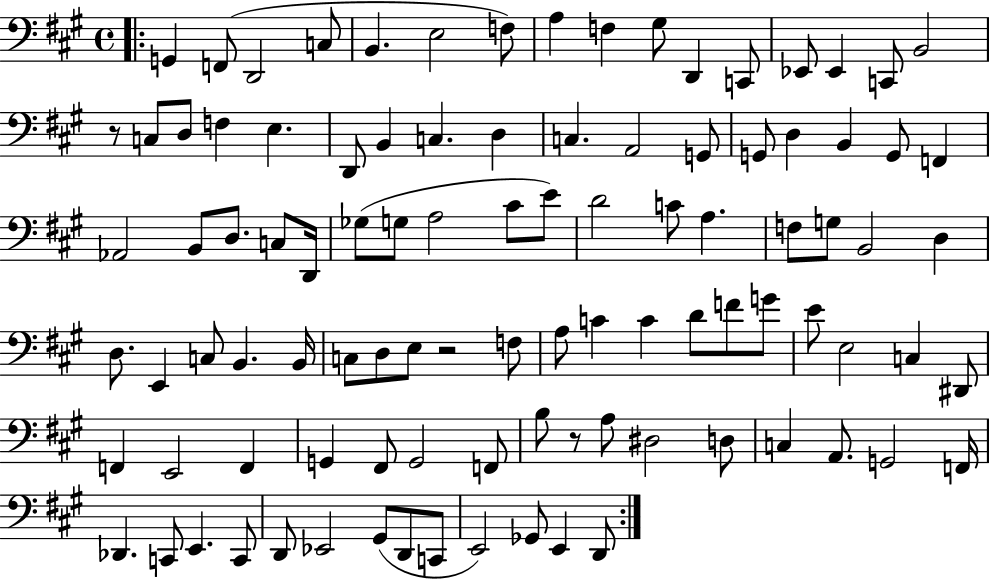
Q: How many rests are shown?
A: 3